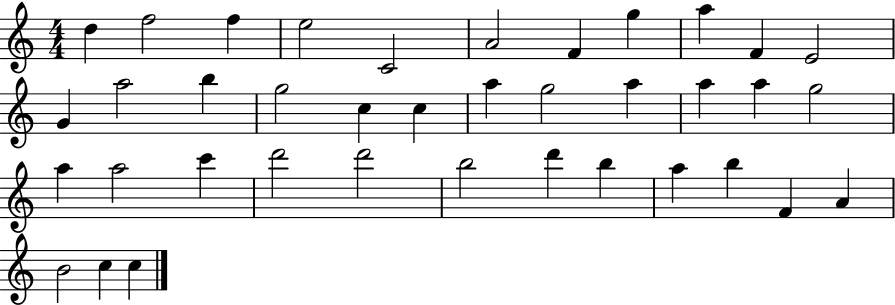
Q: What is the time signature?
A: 4/4